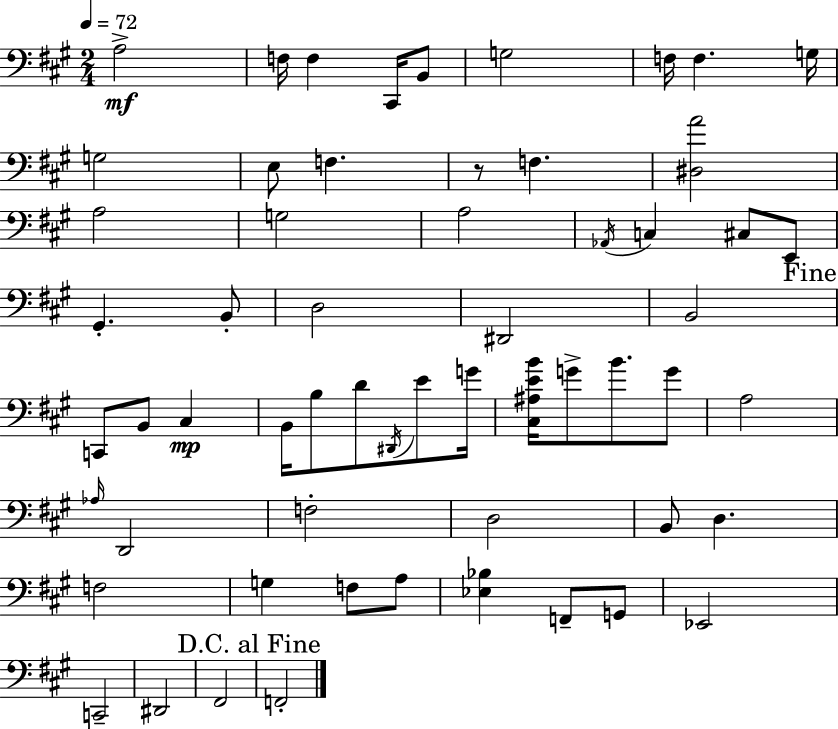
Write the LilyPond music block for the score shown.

{
  \clef bass
  \numericTimeSignature
  \time 2/4
  \key a \major
  \tempo 4 = 72
  a2->\mf | f16 f4 cis,16 b,8 | g2 | f16 f4. g16 | \break g2 | e8 f4. | r8 f4. | <dis a'>2 | \break a2 | g2 | a2 | \acciaccatura { aes,16 } c4 cis8 e,8 | \break gis,4.-. b,8-. | d2 | dis,2 | b,2 | \break \once \override Score.RehearsalMark.break-visibility = #begin-of-line-invisible \once \override Score.RehearsalMark.self-alignment-X = #RIGHT \mark "Fine" c,8 b,8 cis4\mp | b,16 b8 d'8 \acciaccatura { dis,16 } e'8 g'16 | <cis ais e' b'>16 g'8-> b'8. g'8 | a2 | \break \grace { aes16 } d,2 | f2-. | d2 | b,8 d4. | \break f2 | g4 f8 a8 | <ees bes>4 f,8-- g,8 | ees,2 | \break c,2-- | dis,2 | fis,2 | f,2-. | \break \once \override Score.RehearsalMark.break-visibility = #begin-of-line-invisible \once \override Score.RehearsalMark.self-alignment-X = #RIGHT \mark "D.C. al Fine" \bar "|."
}